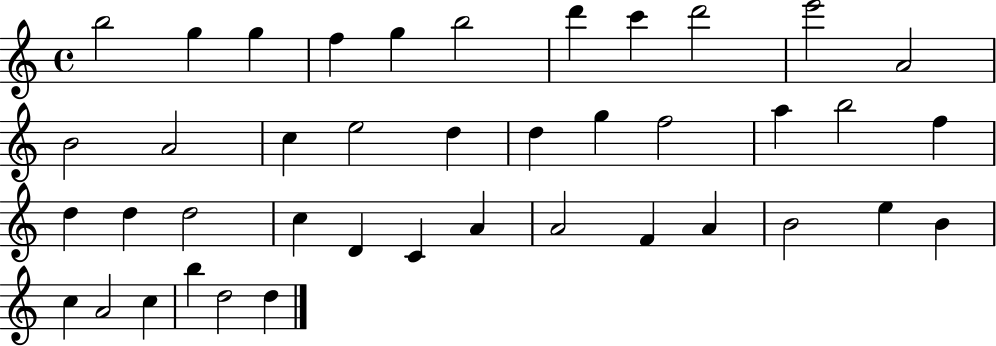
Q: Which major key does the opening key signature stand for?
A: C major